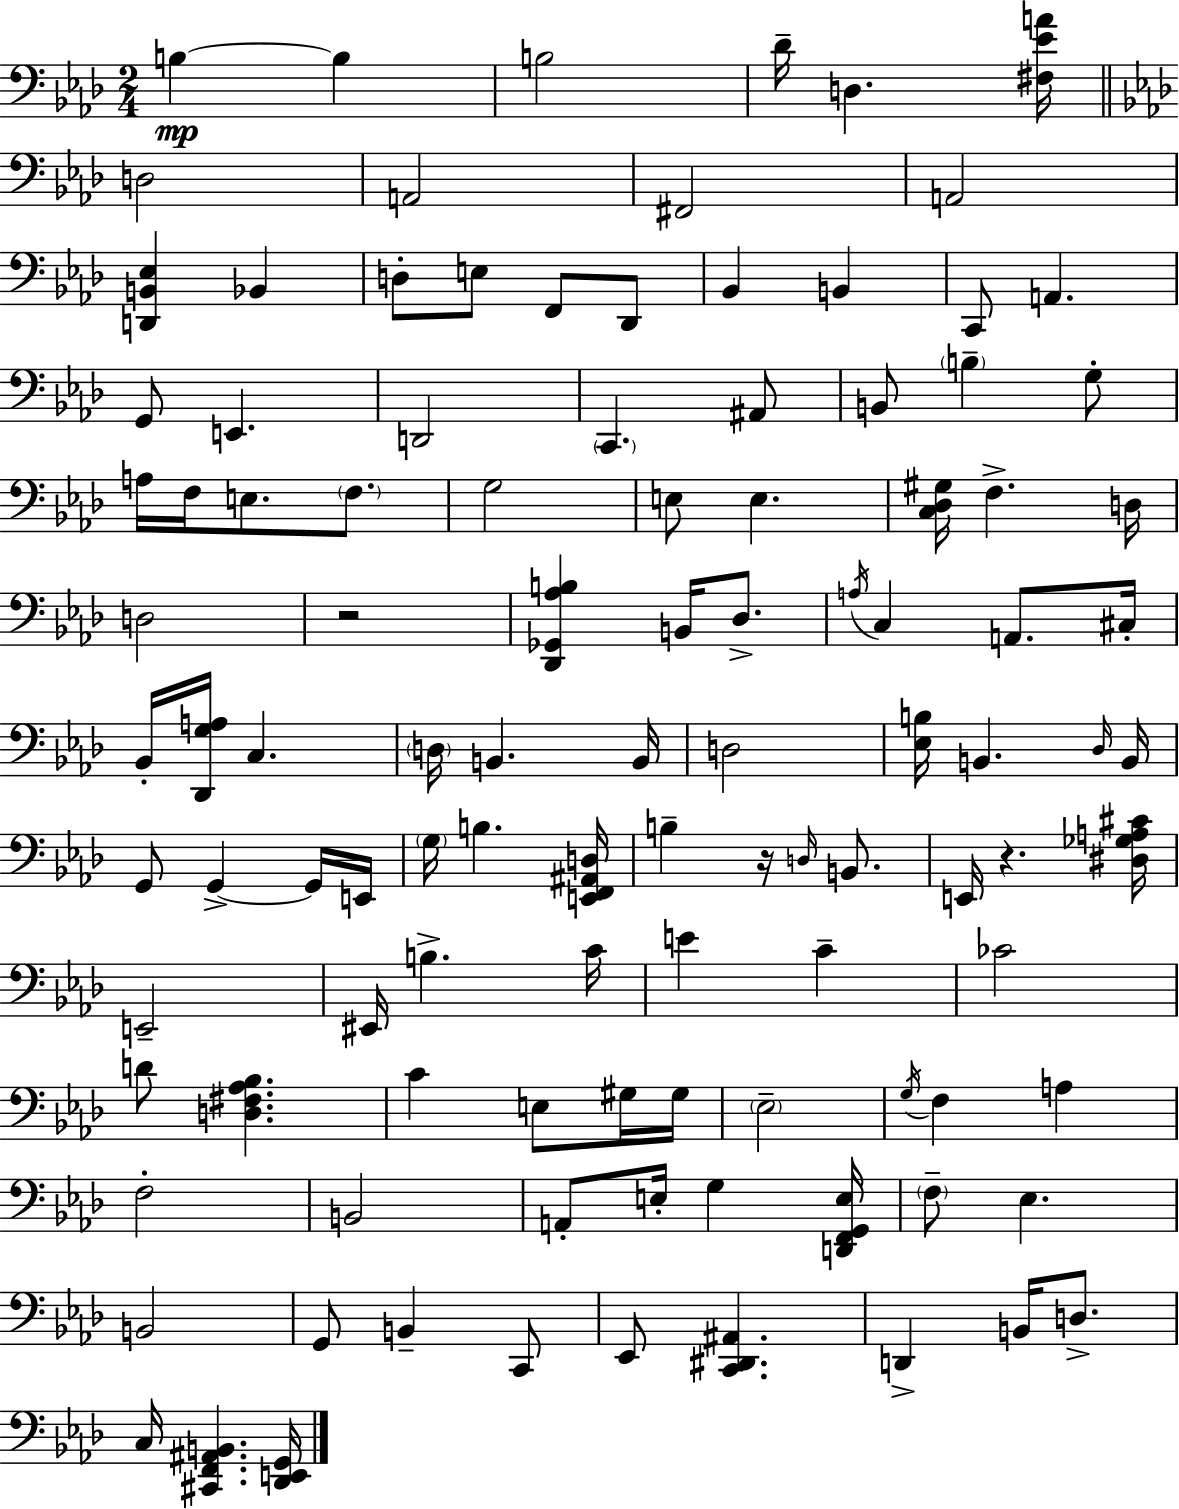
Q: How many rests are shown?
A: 3